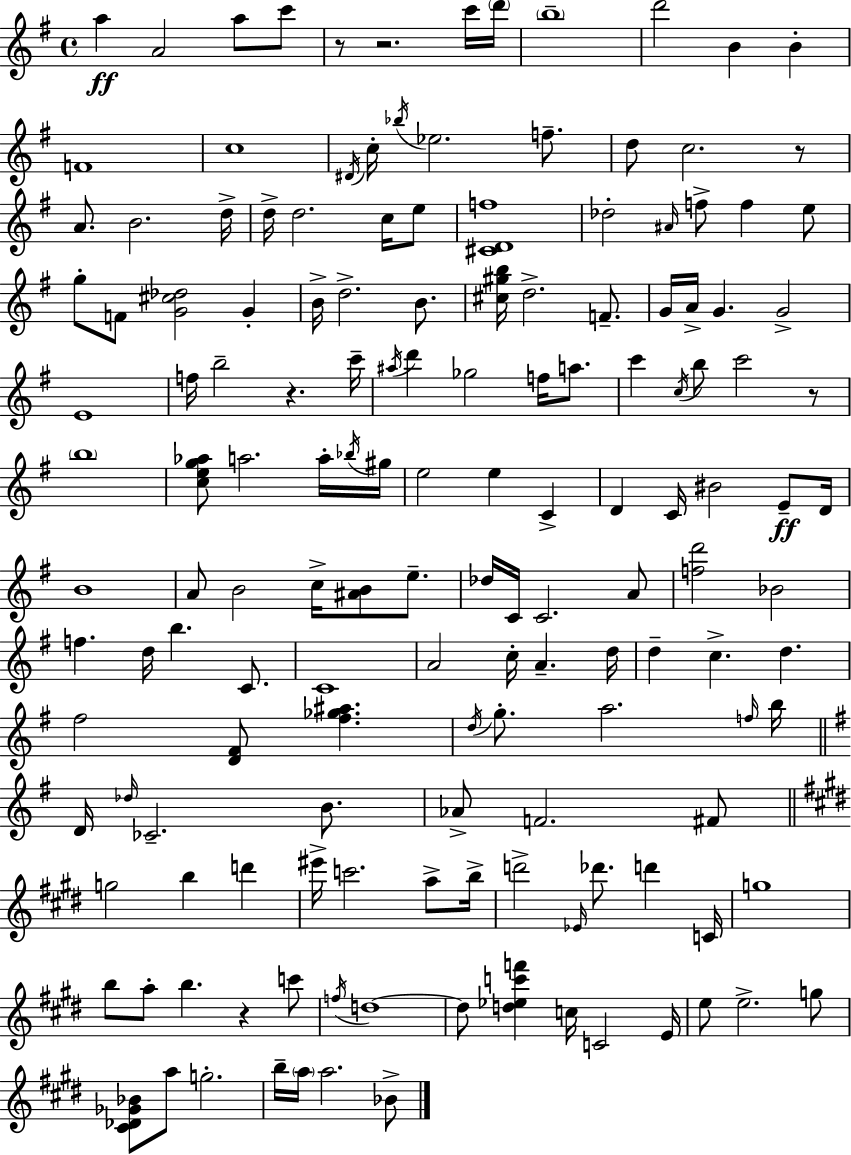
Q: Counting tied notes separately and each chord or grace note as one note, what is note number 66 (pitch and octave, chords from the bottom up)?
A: E5